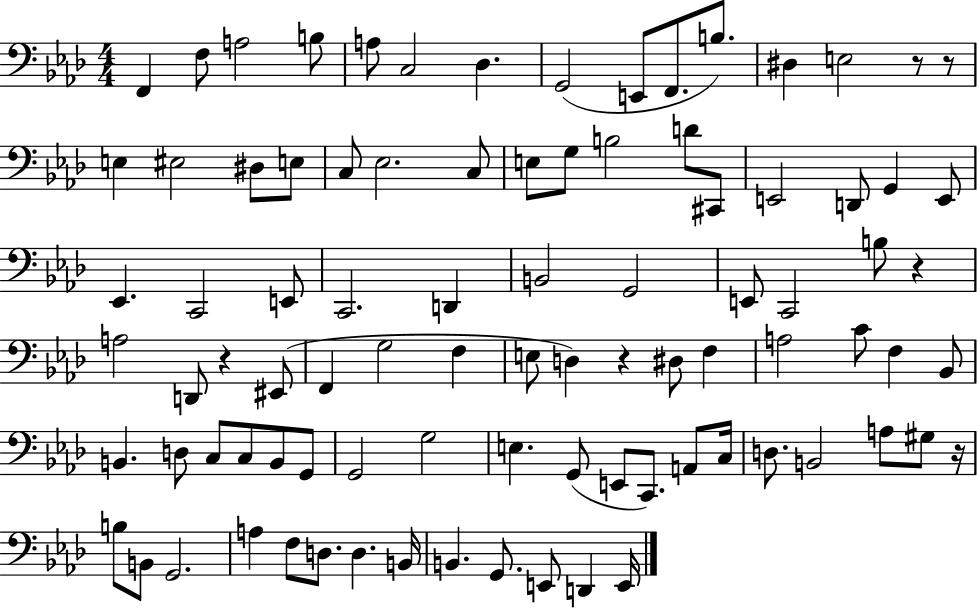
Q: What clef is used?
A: bass